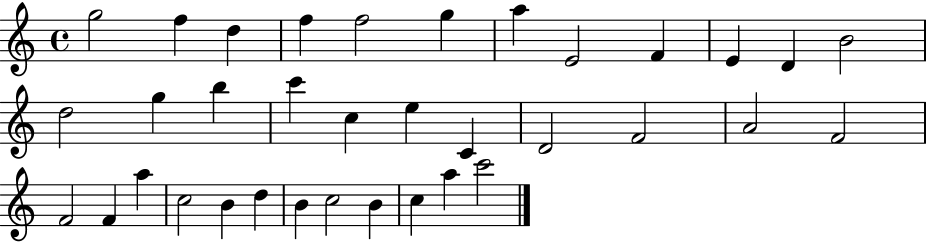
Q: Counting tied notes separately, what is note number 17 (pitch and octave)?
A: C5